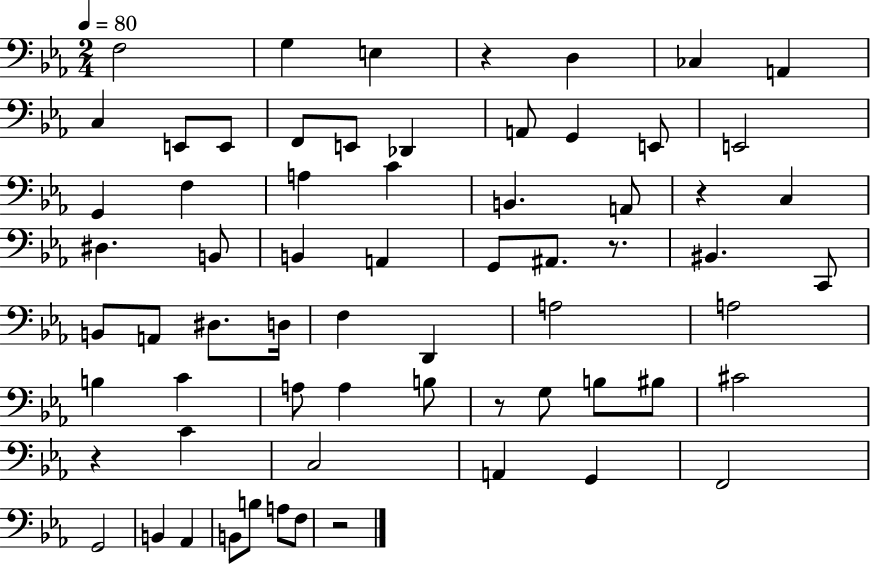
X:1
T:
M:2/4
L:1/8
Q:1/4=80
K:Eb clef=bass
F,4 | G,2 =E,2 | z2 D,2 | _C,2 =A,,2 |
C,2 =E,, =E,, | F,, =E,, _D,,2 | =A,, G,,2 =E,, | =E,,4 |
G,,2 F,2 | =A,2 C2 | =B,,3 =A,, | z2 C,2 |
^D,3 =B,, | =B,,2 =A,,2 | G,, ^A,,3/2 z3/2 | ^B,,3 C,, |
=B,, =A,, ^D,3/2 =D,/2 | F,2 D,,2 | =A,4 | =A,4 |
=B,2 C2 | =A, =A,2 =B, | z G, =B, ^B, | ^C4 |
z2 C2 | C,4 | =A,,2 G,,2 | F,,4 |
G,,4 | =B,,2 A,,2 | =B,, =B, =A, F, | z4 |]